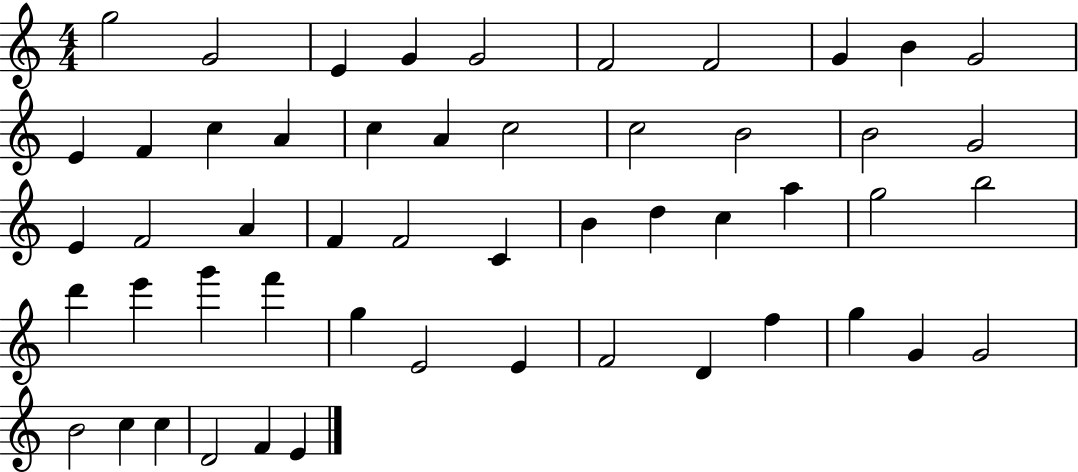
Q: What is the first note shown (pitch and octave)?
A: G5